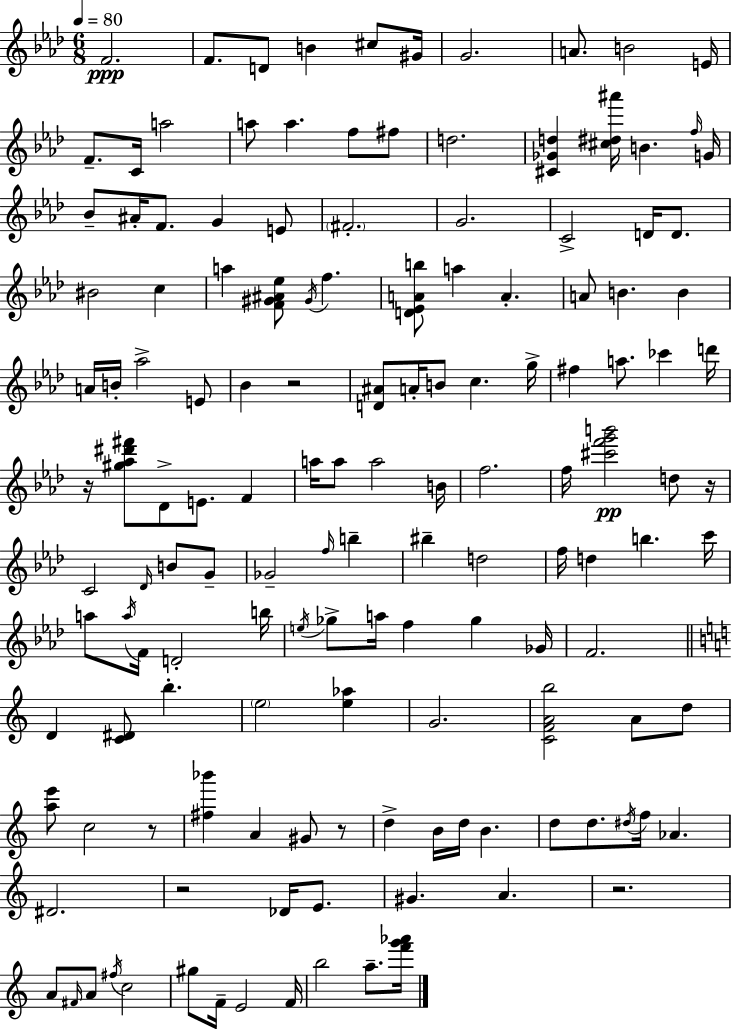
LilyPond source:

{
  \clef treble
  \numericTimeSignature
  \time 6/8
  \key aes \major
  \tempo 4 = 80
  f'2.\ppp | f'8. d'8 b'4 cis''8 gis'16 | g'2. | a'8. b'2 e'16 | \break f'8.-- c'16 a''2 | a''8 a''4. f''8 fis''8 | d''2. | <cis' ges' d''>4 <cis'' dis'' ais'''>16 b'4. \grace { f''16 } g'16 | \break bes'8-- ais'16-. f'8. g'4 e'8 | \parenthesize fis'2.-. | g'2. | c'2-> d'16 d'8. | \break bis'2 c''4 | a''4 <f' gis' ais' ees''>8 \acciaccatura { gis'16 } f''4. | <d' ees' a' b''>8 a''4 a'4.-. | a'8 b'4. b'4 | \break a'16 b'16-. aes''2-> e'8 | bes'4 r2 | <d' ais'>8 a'16-. b'8 c''4. g''16-> | fis''4 a''8. ces'''4 d'''16 | \break r16 <gis'' aes'' dis''' fis'''>8 des'8-> e'8. f'4 | a''16 a''8 a''2 b'16 | f''2. | f''16 <cis''' f''' g''' b'''>2\pp d''8 r16 | \break c'2 \grace { des'16 } b'8 g'8-- | ges'2-- \grace { f''16 } b''4-- | bis''4-- d''2 | f''16 d''4 b''4. c'''16 | \break a''8 \acciaccatura { a''16 } f'16 d'2-. b''16 | \acciaccatura { e''16 } ges''8-> a''16 f''4 ges''4 ges'16 | f'2. | \bar "||" \break \key a \minor d'4 <c' dis'>8 b''4.-. | \parenthesize e''2 <e'' aes''>4 | g'2. | <c' f' a' b''>2 a'8 d''8 | \break <a'' e'''>8 c''2 r8 | <fis'' bes'''>4 a'4 gis'8 r8 | d''4-> b'16 d''16 b'4. | d''8 d''8. \acciaccatura { dis''16 } f''16 aes'4. | \break dis'2. | r2 des'16 e'8. | gis'4. a'4. | r2. | \break a'8 \grace { fis'16 } a'8 \acciaccatura { fis''16 } c''2 | gis''8 f'16-- e'2 f'16 | b''2 a''8.-- <f''' g''' aes'''>16 | \bar "|."
}